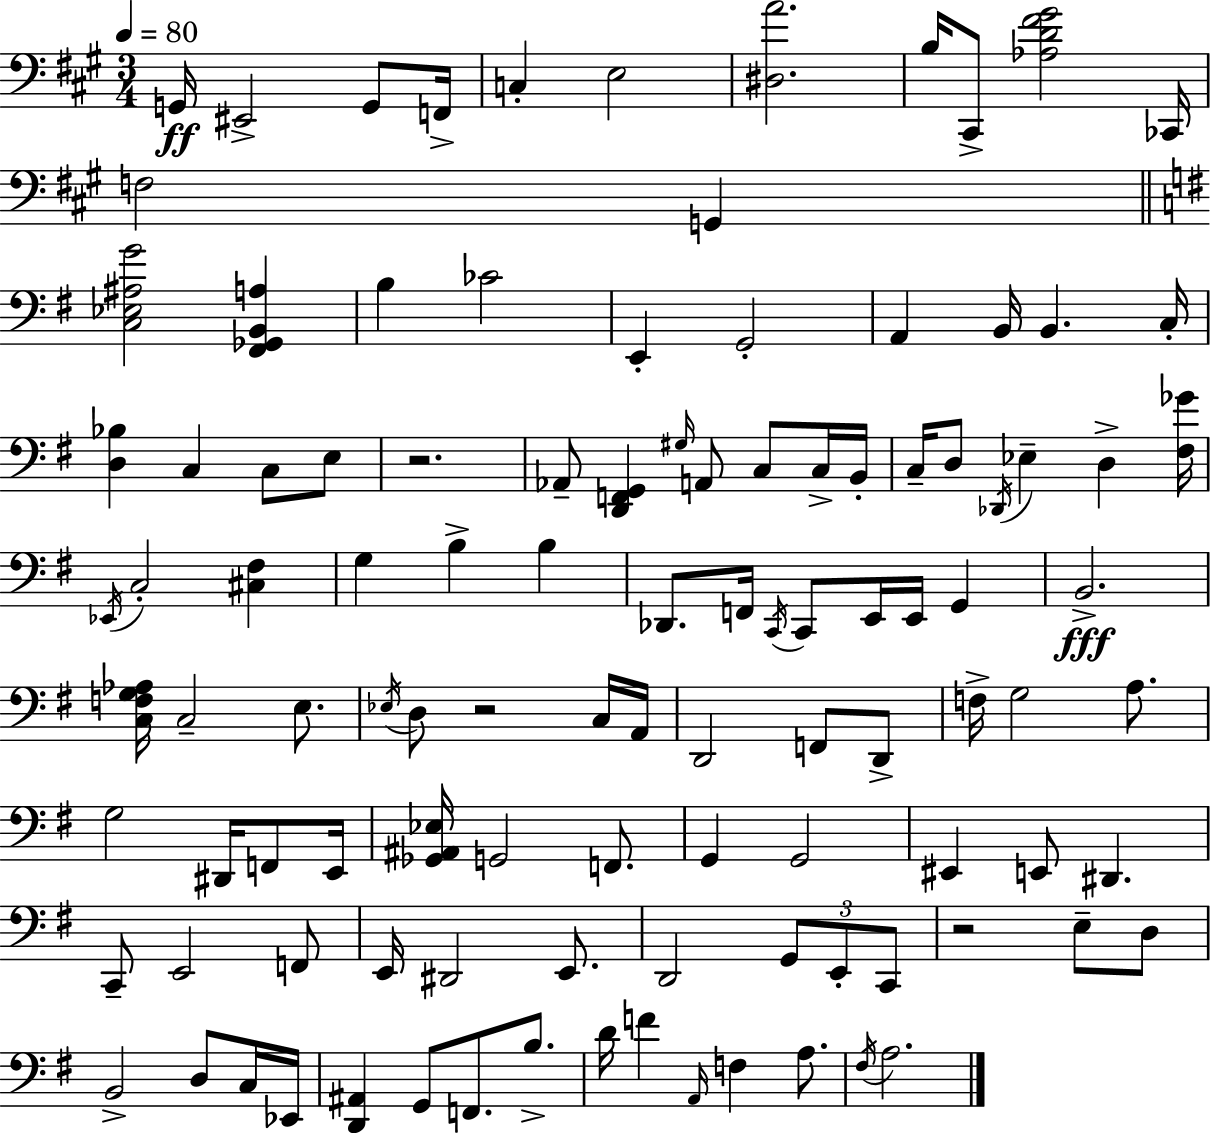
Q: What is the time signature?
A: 3/4